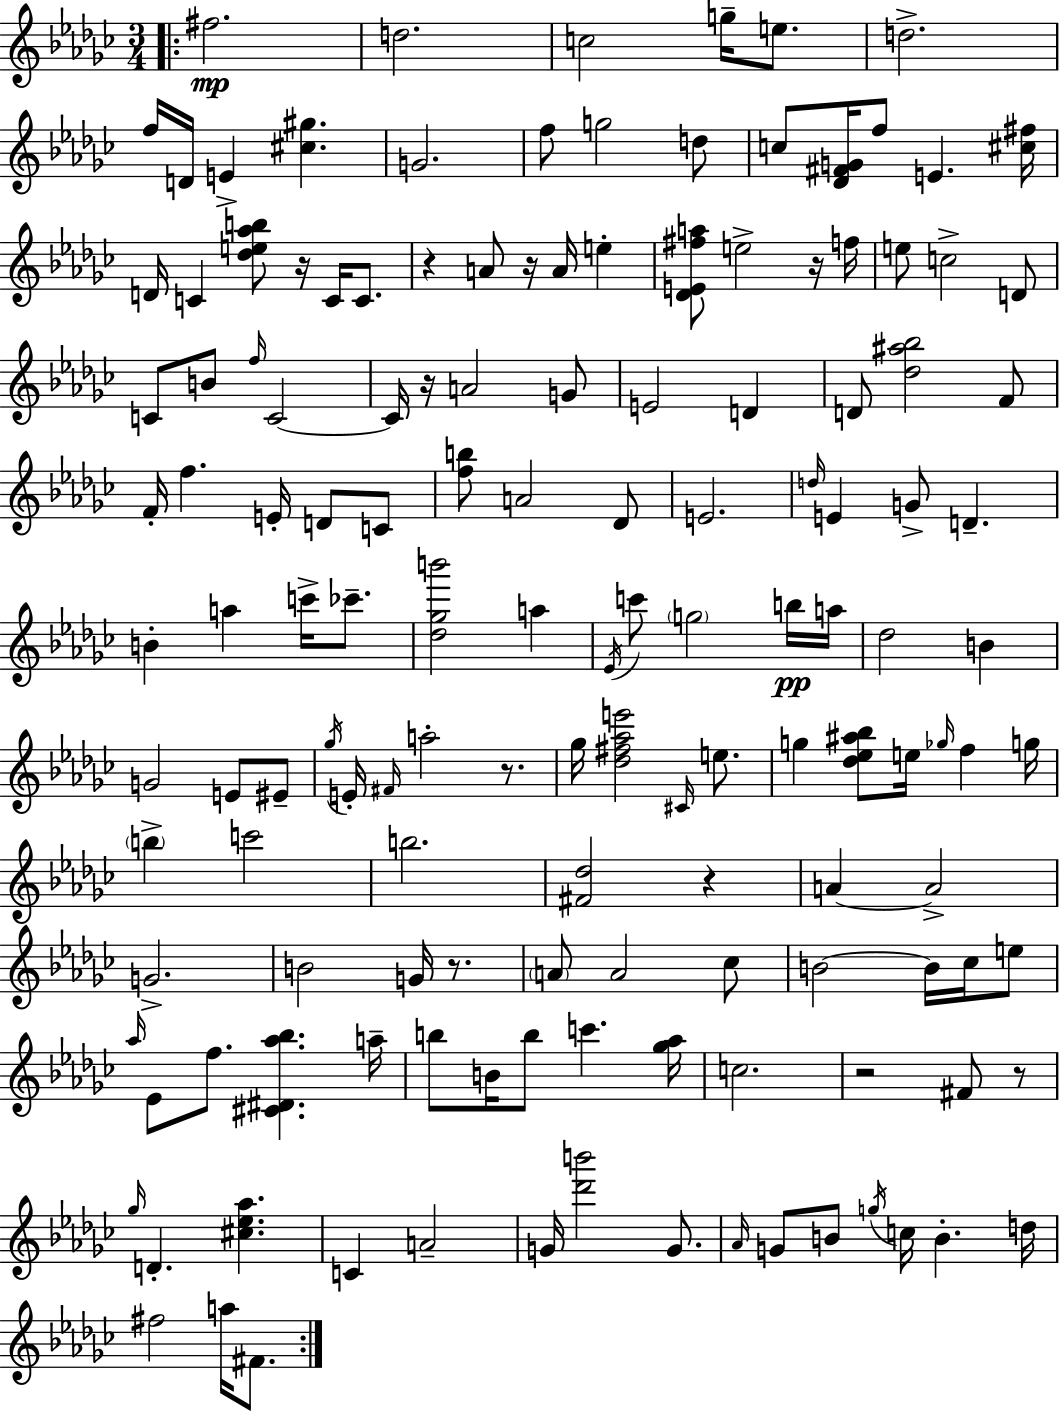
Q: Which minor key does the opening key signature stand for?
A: Eb minor